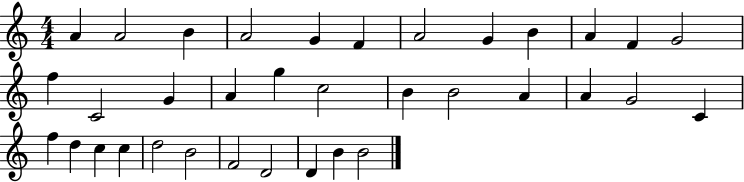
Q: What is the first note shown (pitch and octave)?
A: A4